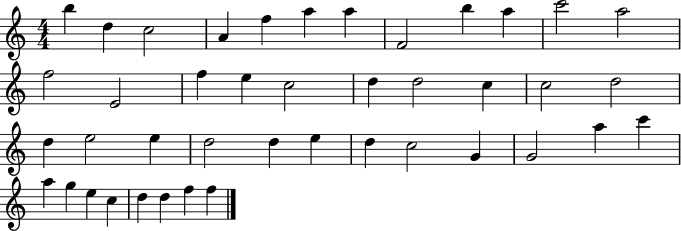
{
  \clef treble
  \numericTimeSignature
  \time 4/4
  \key c \major
  b''4 d''4 c''2 | a'4 f''4 a''4 a''4 | f'2 b''4 a''4 | c'''2 a''2 | \break f''2 e'2 | f''4 e''4 c''2 | d''4 d''2 c''4 | c''2 d''2 | \break d''4 e''2 e''4 | d''2 d''4 e''4 | d''4 c''2 g'4 | g'2 a''4 c'''4 | \break a''4 g''4 e''4 c''4 | d''4 d''4 f''4 f''4 | \bar "|."
}